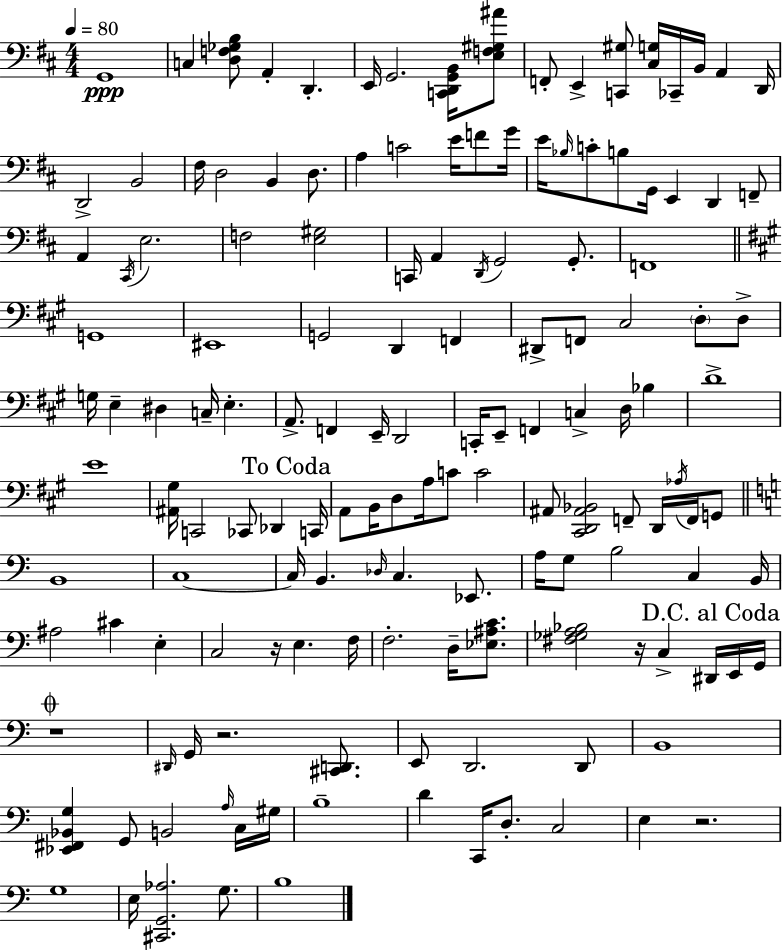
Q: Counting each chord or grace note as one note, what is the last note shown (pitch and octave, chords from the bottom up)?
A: B3